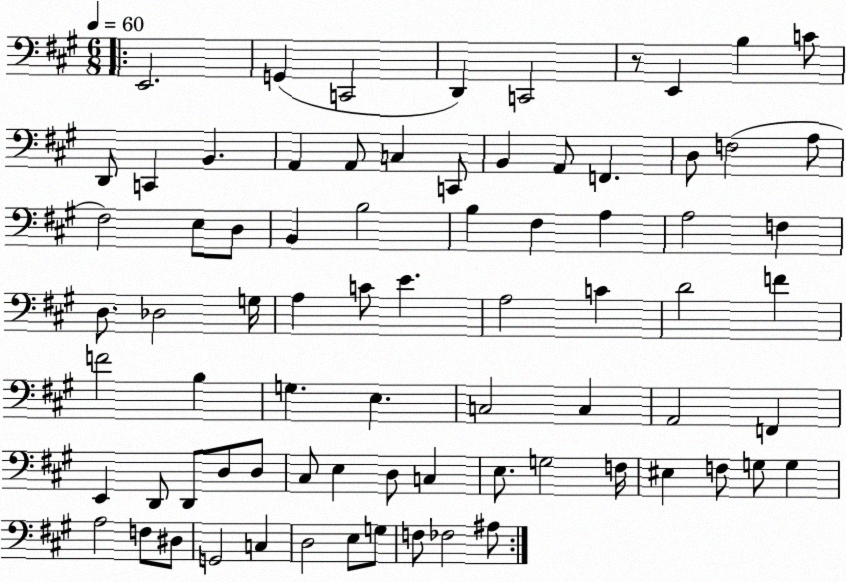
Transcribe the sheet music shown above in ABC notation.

X:1
T:
M:6/8
L:1/8
Q:1/4=60
K:A clef=bass
|: E,,6 | (=G,,2 =C,,4 | D,,2) =C,,4 | z E,,2 B,2 =C |
D,, =C,,2 B,,3 | A,,2 A,, =C,2 =C,, | B,,2 A,, =F,,3 | D, (=F,4 A, |
F,4) E, D, | B,,2 B,4 | B,2 F,2 A,2 | A,4 =F,2 |
D,3/2 _D,4 =G,/2 | A,2 =C E3 | A,4 =C2 | D4 =F2 |
=F4 B,2 | =G,3 E,3 | =C,4 =C,2 | A,,4 =F,,2 |
E,,2 D,, D,, D, D, | C, E,2 D, =C,2 | E,3/2 =G,4 =F,/2 | ^E,2 =F, =G, =G,2 |
A,4 =F, ^D, | =G,,4 =C,2 | D,4 E, =G, | =F, _F,4 ^A, :|